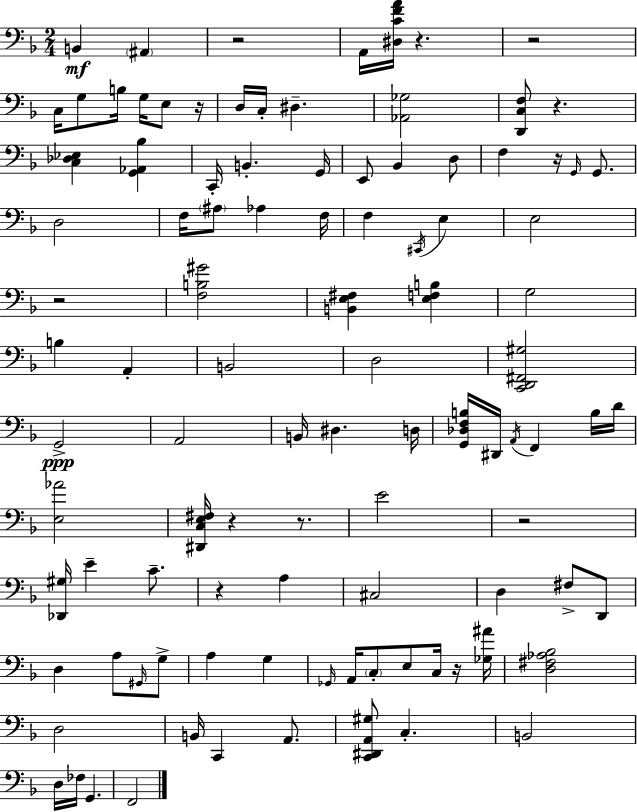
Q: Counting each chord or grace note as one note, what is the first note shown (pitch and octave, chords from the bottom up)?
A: B2